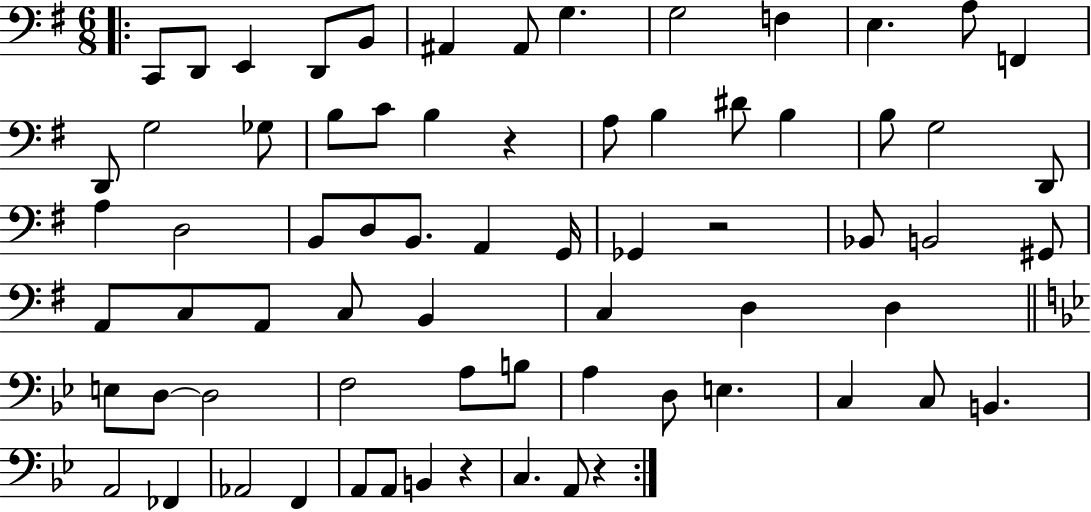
X:1
T:
M:6/8
L:1/8
K:G clef=bass
|: C,, D,, E,,2 D,, B,, | ^A,,2 ^A,, G,3 | G,4 =F,2 | E,3 A, =F,,2 |
D,, G,4 _G, | B, C B,2 z2 | A, B,2 ^D B,2 | B, G,4 D,, |
A,2 D,4 | B,, D, B,,3/2 A,,2 G,,/2 | _G,,2 z4 | _B,, =B,,4 ^G,, |
A,, C, A,, C, B,,2 | C,2 D,2 D,2 ||
K:Bb clef=bass
=E, D,- D,4 | F,4 A, =B, | A,2 D, =E,3 | C,2 C, =B,,3 |
A,,4 _F,,2 | _A,,4 F,,2 | A,, A,, =B,,2 z2 | C,3 A,, z2 :|